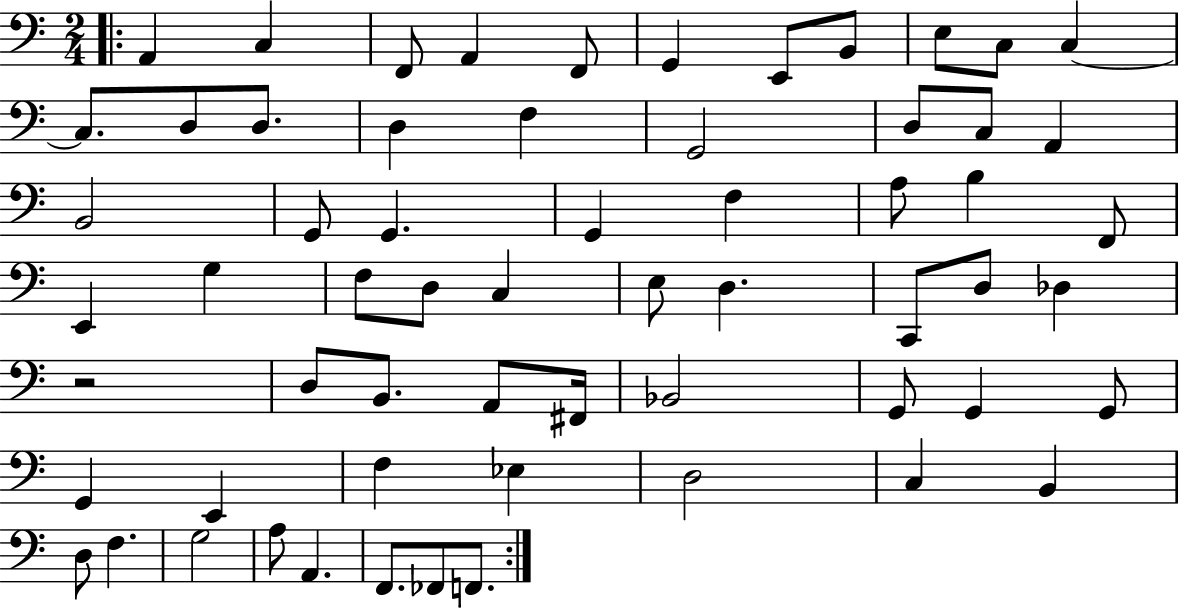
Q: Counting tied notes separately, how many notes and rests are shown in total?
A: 62